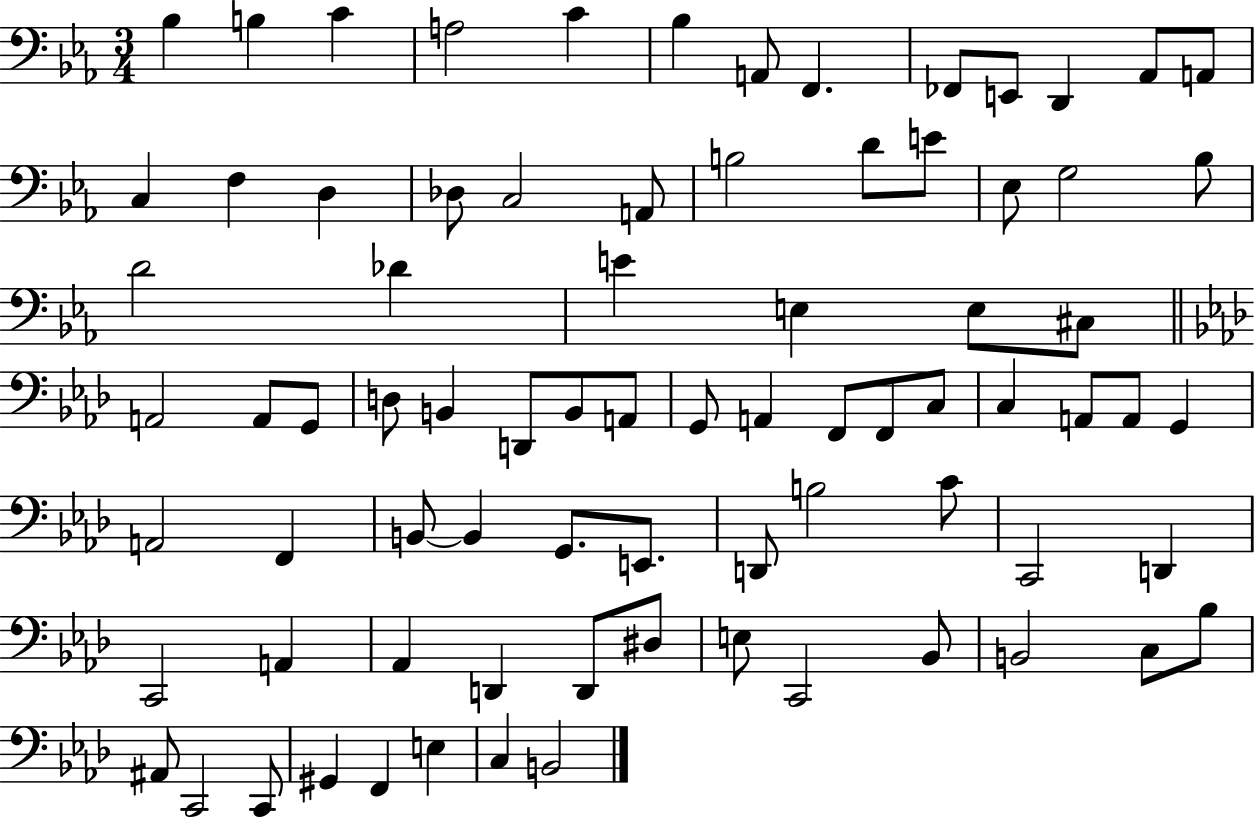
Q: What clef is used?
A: bass